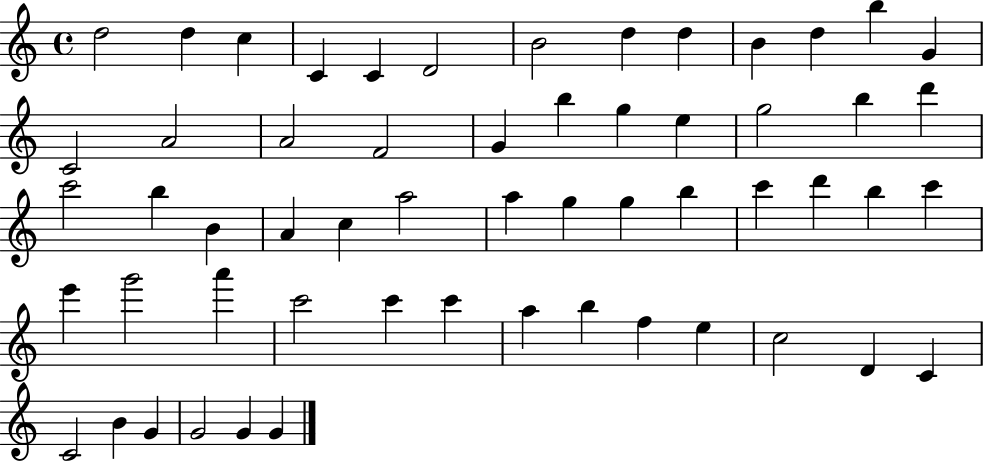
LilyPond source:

{
  \clef treble
  \time 4/4
  \defaultTimeSignature
  \key c \major
  d''2 d''4 c''4 | c'4 c'4 d'2 | b'2 d''4 d''4 | b'4 d''4 b''4 g'4 | \break c'2 a'2 | a'2 f'2 | g'4 b''4 g''4 e''4 | g''2 b''4 d'''4 | \break c'''2 b''4 b'4 | a'4 c''4 a''2 | a''4 g''4 g''4 b''4 | c'''4 d'''4 b''4 c'''4 | \break e'''4 g'''2 a'''4 | c'''2 c'''4 c'''4 | a''4 b''4 f''4 e''4 | c''2 d'4 c'4 | \break c'2 b'4 g'4 | g'2 g'4 g'4 | \bar "|."
}